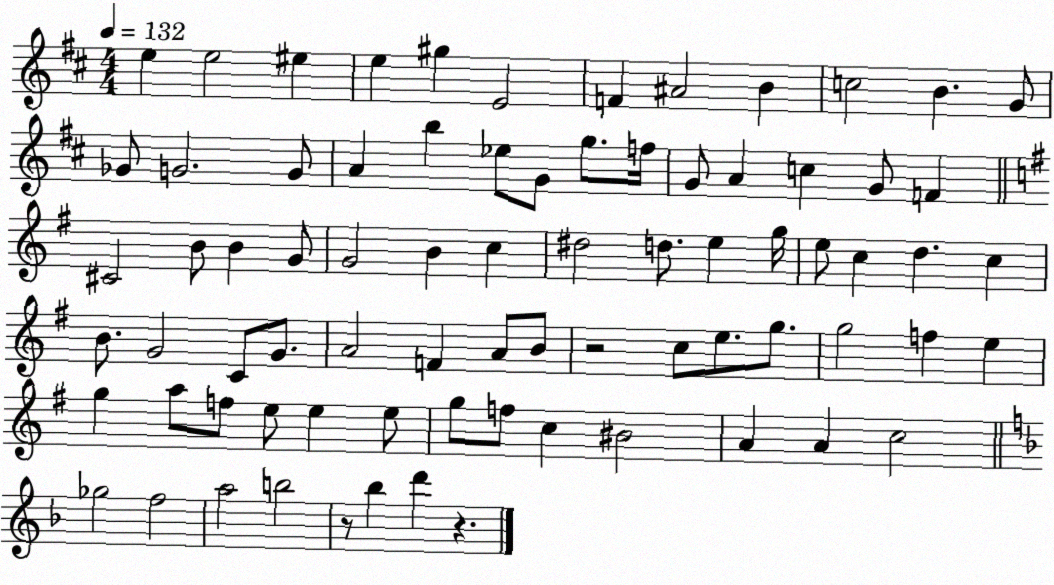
X:1
T:
M:4/4
L:1/8
Q:1/4=132
K:D
e2 e4 ^e2 | e2 ^g2 E4 | =F2 ^A4 B2 | =c4 B3 G |
_G =G6 =G | A2 b2 _e G g3/2 =f/2 | G A2 =c2 G =F2 ||
K:Em
^C4 B B2 G | G4 B2 c2 | ^d4 =d3/2 e2 g/2 | e c2 d3 c2 |
B3/2 G4 C G3/2 | A4 =F2 A B | z4 c e3/2 g3/2 | g4 =f2 e2 |
g2 a =f e e2 e | g =f c2 ^B4 | A2 A2 c4 ||
K:Dm
_g4 f4 | a4 =b4 | z b2 d'2 z3 |]